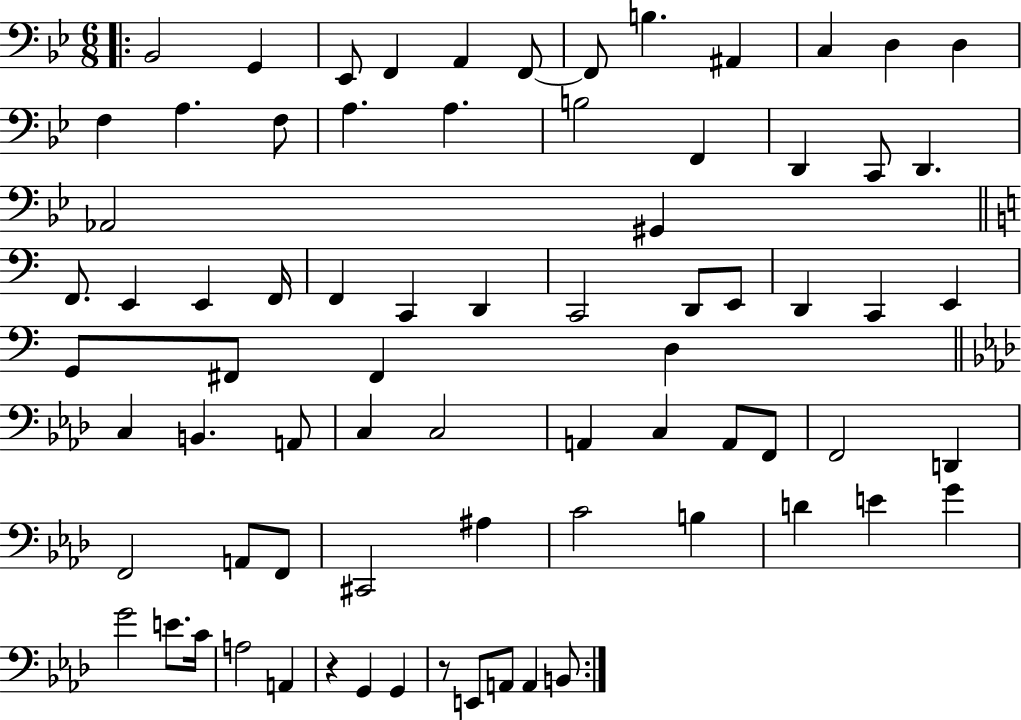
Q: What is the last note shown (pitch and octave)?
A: B2